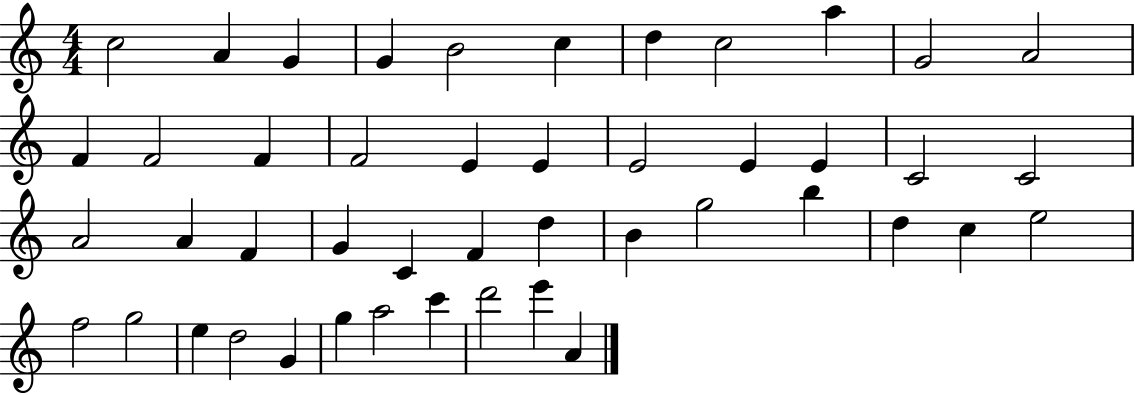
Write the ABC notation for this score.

X:1
T:
M:4/4
L:1/8
K:C
c4 A2 G2 | G2 B4 c2 | d2 c4 a2 | G4 A4 |
F2 F4 F2 | F4 E2 E2 | E4 E2 E2 | C4 C4 |
A4 A2 F2 | G2 C2 F2 d2 | B2 g4 b2 | d2 c2 e4 |
f4 g4 | e2 d4 G2 | g2 a4 c'2 | d'4 e'2 A2 |]